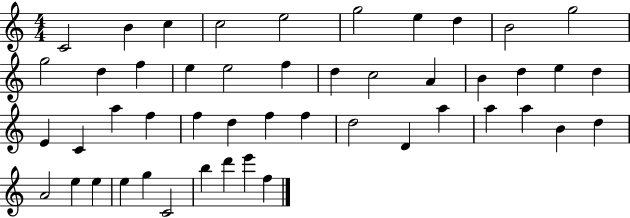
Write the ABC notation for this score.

X:1
T:
M:4/4
L:1/8
K:C
C4 B2 c2 | c4 e4 | g4 e2 d2 | B4 g4 |
g4 d2 f2 | e2 e4 f2 | d2 c4 A2 | B2 d2 e2 d2 |
E2 C2 a2 f2 | f2 d2 f2 f2 | d4 D2 a2 | a2 a2 B2 d2 |
A4 e2 e2 | e2 g2 C4 | b2 d'2 e'2 f2 |]